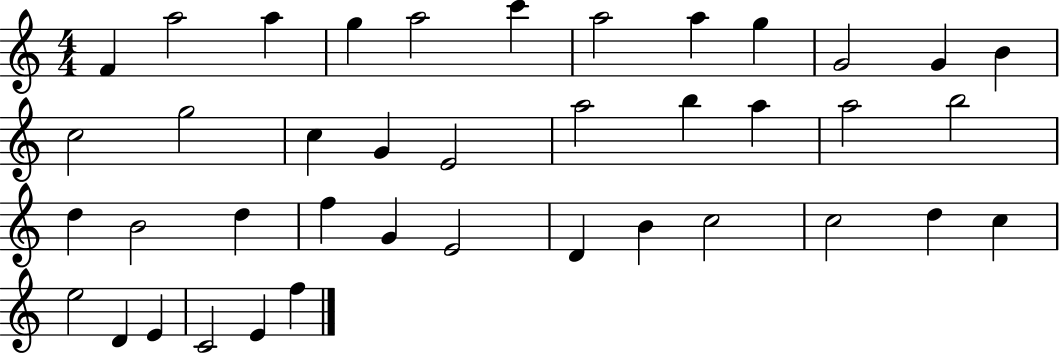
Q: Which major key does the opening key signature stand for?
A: C major